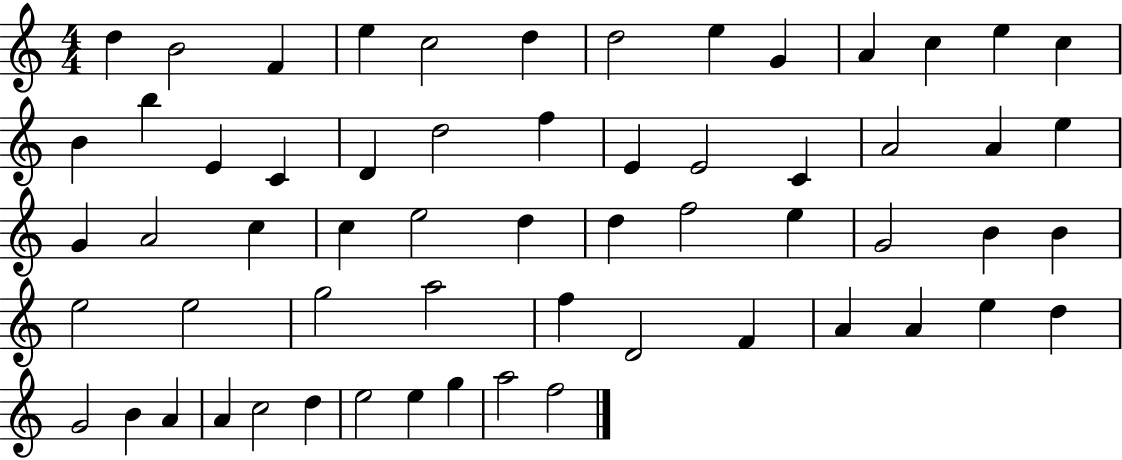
{
  \clef treble
  \numericTimeSignature
  \time 4/4
  \key c \major
  d''4 b'2 f'4 | e''4 c''2 d''4 | d''2 e''4 g'4 | a'4 c''4 e''4 c''4 | \break b'4 b''4 e'4 c'4 | d'4 d''2 f''4 | e'4 e'2 c'4 | a'2 a'4 e''4 | \break g'4 a'2 c''4 | c''4 e''2 d''4 | d''4 f''2 e''4 | g'2 b'4 b'4 | \break e''2 e''2 | g''2 a''2 | f''4 d'2 f'4 | a'4 a'4 e''4 d''4 | \break g'2 b'4 a'4 | a'4 c''2 d''4 | e''2 e''4 g''4 | a''2 f''2 | \break \bar "|."
}